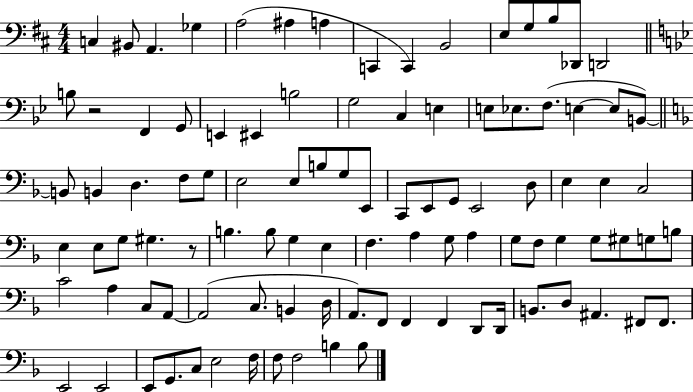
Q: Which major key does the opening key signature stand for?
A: D major